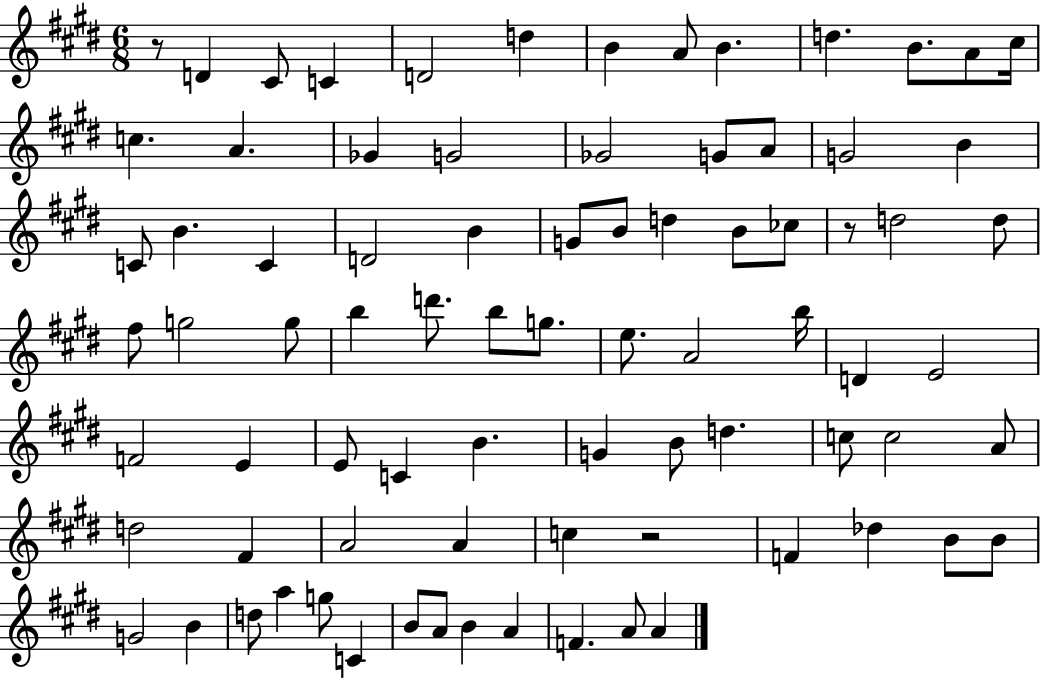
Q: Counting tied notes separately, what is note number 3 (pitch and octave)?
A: C4